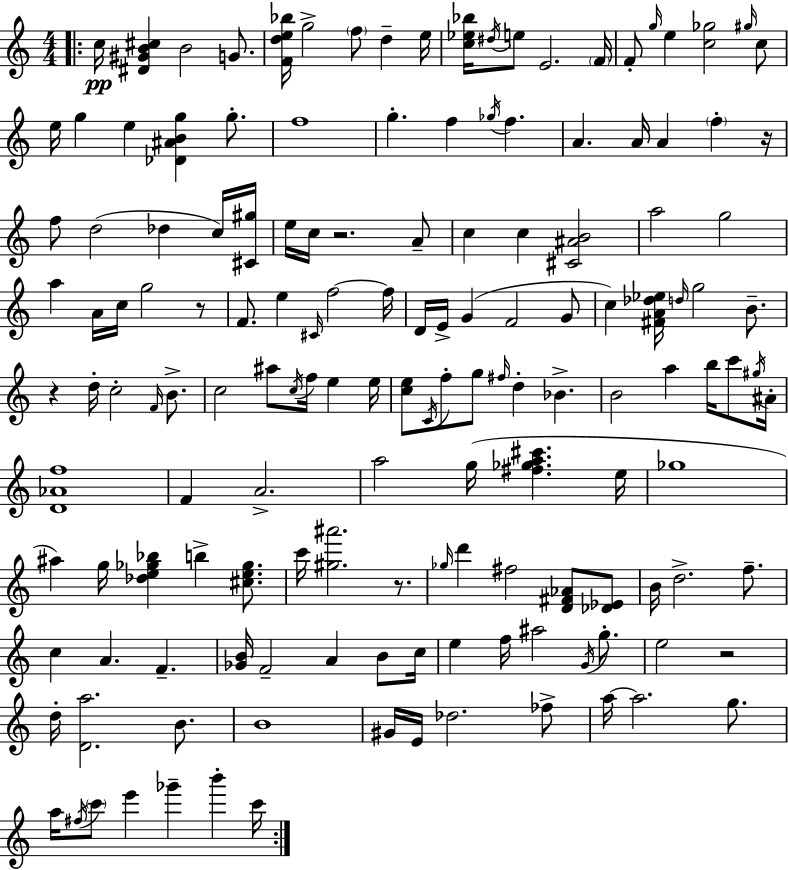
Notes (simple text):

C5/s [D#4,G#4,B4,C#5]/q B4/h G4/e. [F4,D5,E5,Bb5]/s G5/h F5/e D5/q E5/s [C5,Eb5,Bb5]/s {D#5/s} E5/e E4/h. F4/s F4/e {G5/s} E5/q [C5,Gb5]/h {G#5/s} C5/e E5/s G5/q E5/q [Db4,A#4,B4,G5]/q G5/e. F5/w G5/q. F5/q {Gb5/s} F5/q. A4/q. A4/s A4/q F5/q R/s F5/e D5/h Db5/q C5/s [C#4,G#5]/s E5/s C5/s R/h. A4/e C5/q C5/q [C#4,A#4,B4]/h A5/h G5/h A5/q A4/s C5/s G5/h R/e F4/e. E5/q {C#4/s} F5/h F5/s D4/s E4/s G4/q F4/h G4/e C5/q [F#4,A4,Db5,Eb5]/s {D5/s} G5/h B4/e. R/q D5/s C5/h {F4/s} B4/e. C5/h A#5/e {C5/s} F5/s E5/q E5/s [C5,E5]/e {C4/s} F5/e G5/e {F#5/s} D5/q Bb4/q. B4/h A5/q B5/s C6/e {G#5/s} A#4/s [D4,Ab4,F5]/w F4/q A4/h. A5/h G5/s [F#5,Gb5,A5,C#6]/q. E5/s Gb5/w A#5/q G5/s [Db5,E5,Gb5,Bb5]/q B5/q [C#5,E5,Gb5]/e. C6/s [G#5,A#6]/h. R/e. {Gb5/s} D6/q F#5/h [D4,F#4,Ab4]/e [Db4,Eb4]/e B4/s D5/h. F5/e. C5/q A4/q. F4/q. [Gb4,B4]/s F4/h A4/q B4/e C5/s E5/q F5/s A#5/h {G4/s} G5/e. E5/h R/h D5/s [D4,A5]/h. B4/e. B4/w G#4/s E4/s Db5/h. Fb5/e A5/s A5/h. G5/e. A5/s {F#5/s} C6/e E6/q Gb6/q B6/q C6/s